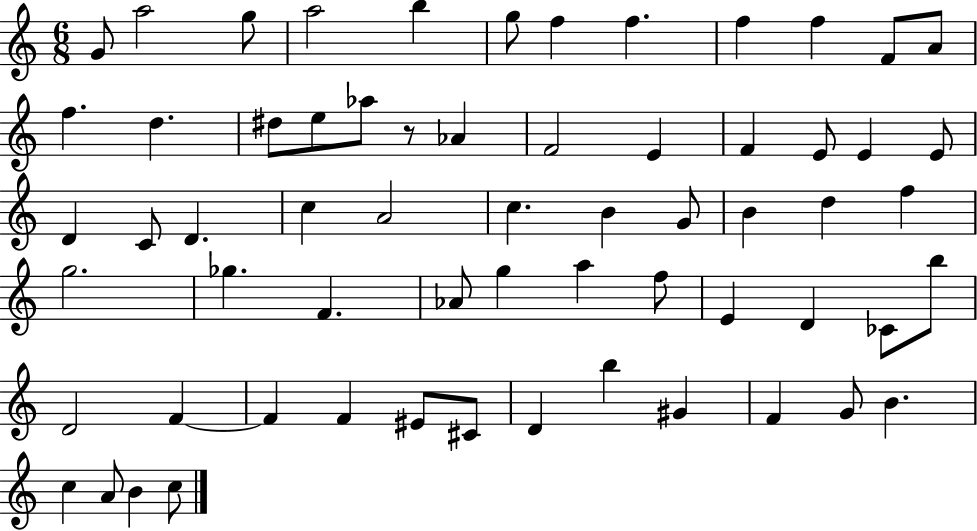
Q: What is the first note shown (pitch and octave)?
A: G4